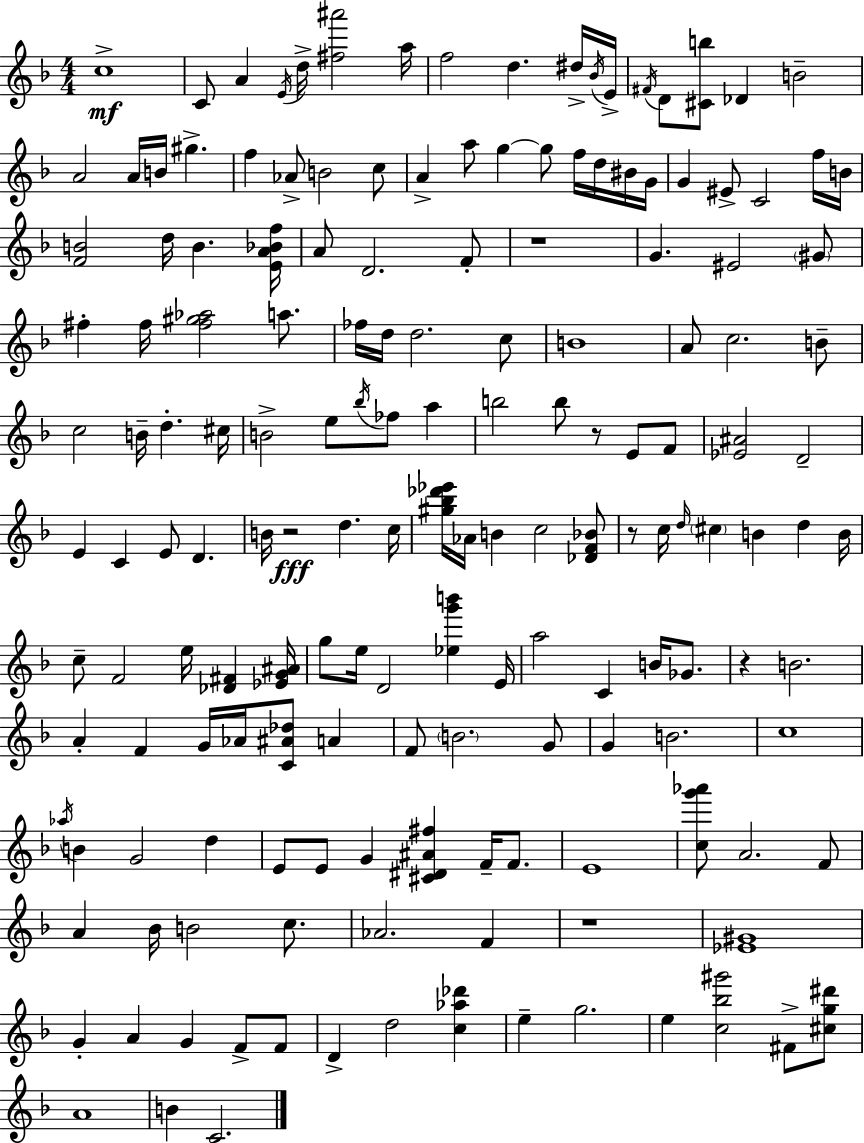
X:1
T:
M:4/4
L:1/8
K:F
!mf!!accent!c8 | C A2 {/E/2} !accent!d/2 [^f^a']4 =a/2 | f4 d3 !accent!^d/2 {/B/2} !accent!E/2 | {/^F/2} D [^C=b] _D2 !tenuto!=B4 |
A4 A/2 =B/2 !accent!^g3 | f2 !accent!_A =B4 c | !accent!A2 a g2- g f/2 d/2 ^B/2 G/2 | G2 !accent!^E C4 f/2 =B/2 |
[F=B]4 d/2 =B3 [EA_Bf]/2 | A D6 .F | z8 | G3 ^E4 ^G |
.^f2 ^f/2 [^f^g_a]4 =a3/2 | _f/2 d/2 d6 c | =B8 | A c6 !tenuto!=B |
c4 !tenuto!=B/2 .d3 ^c/2 | !accent!=B4 e {/_b/2} _f a2 | =b4 =b z E F | [_E^A]4 !tenuto!D4 |
E2 C2 E D3 | =B/2 !fff!z4 d3 c/2 | [^gb_d'_e']/2 _A/2 =B2 c4 [_DF_B] | z c/2 {d/2} ^c2 =B2 d2 =B/2 |
!tenuto!c F4 e/2 [_D^F]2 [_EG^A]/2 | g e/2 D4 [_eg'=b']2 =E/2 | a4 C2 =B/2 _G3/2 | z2 =B6 |
.A2 F2 G/2 _A/2 [C^A_d] =A2 | F =B6 G | G2 =B6 | c8 |
{/_a/2} =B2 G4 d2 | E E G2 [^C^D^A^f]2 !tenuto!=F/2 =F3/2 | E8 | [cg'_a'] =A6 F |
A2 B/2 =B4 c3/2 | _A6 F2 | z8 | [_E^G]8 |
.G2 A2 G2 !accent!F F | !accent!D2 d4 [c_a_d']2 | !tenuto!e2 g6 | e2 [cb^g']4 !accent!^F [^c=g^d'] |
A8 | =B2 C6 |]